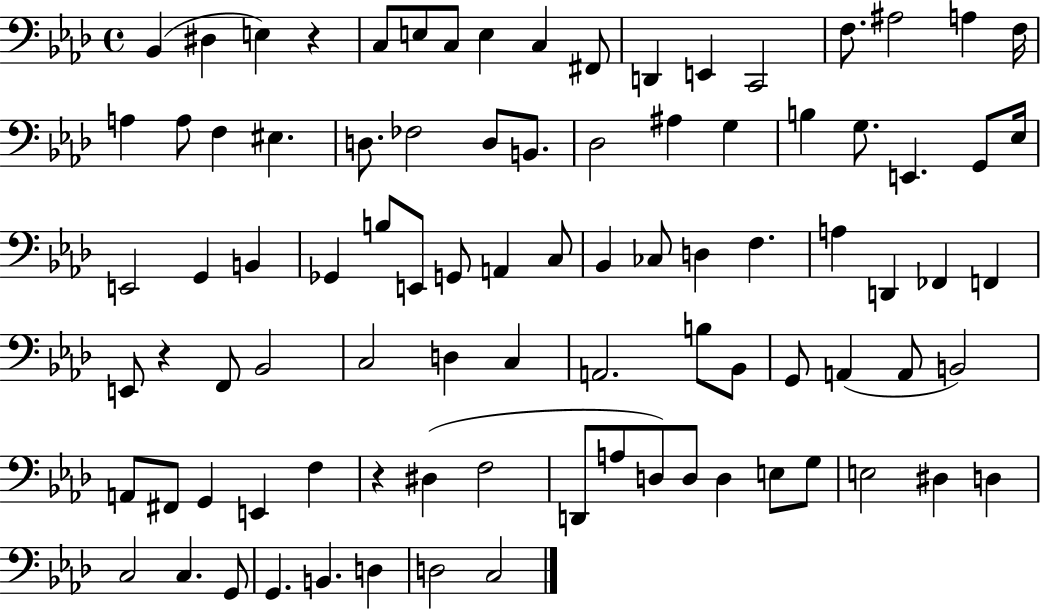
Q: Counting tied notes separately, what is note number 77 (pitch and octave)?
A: E3